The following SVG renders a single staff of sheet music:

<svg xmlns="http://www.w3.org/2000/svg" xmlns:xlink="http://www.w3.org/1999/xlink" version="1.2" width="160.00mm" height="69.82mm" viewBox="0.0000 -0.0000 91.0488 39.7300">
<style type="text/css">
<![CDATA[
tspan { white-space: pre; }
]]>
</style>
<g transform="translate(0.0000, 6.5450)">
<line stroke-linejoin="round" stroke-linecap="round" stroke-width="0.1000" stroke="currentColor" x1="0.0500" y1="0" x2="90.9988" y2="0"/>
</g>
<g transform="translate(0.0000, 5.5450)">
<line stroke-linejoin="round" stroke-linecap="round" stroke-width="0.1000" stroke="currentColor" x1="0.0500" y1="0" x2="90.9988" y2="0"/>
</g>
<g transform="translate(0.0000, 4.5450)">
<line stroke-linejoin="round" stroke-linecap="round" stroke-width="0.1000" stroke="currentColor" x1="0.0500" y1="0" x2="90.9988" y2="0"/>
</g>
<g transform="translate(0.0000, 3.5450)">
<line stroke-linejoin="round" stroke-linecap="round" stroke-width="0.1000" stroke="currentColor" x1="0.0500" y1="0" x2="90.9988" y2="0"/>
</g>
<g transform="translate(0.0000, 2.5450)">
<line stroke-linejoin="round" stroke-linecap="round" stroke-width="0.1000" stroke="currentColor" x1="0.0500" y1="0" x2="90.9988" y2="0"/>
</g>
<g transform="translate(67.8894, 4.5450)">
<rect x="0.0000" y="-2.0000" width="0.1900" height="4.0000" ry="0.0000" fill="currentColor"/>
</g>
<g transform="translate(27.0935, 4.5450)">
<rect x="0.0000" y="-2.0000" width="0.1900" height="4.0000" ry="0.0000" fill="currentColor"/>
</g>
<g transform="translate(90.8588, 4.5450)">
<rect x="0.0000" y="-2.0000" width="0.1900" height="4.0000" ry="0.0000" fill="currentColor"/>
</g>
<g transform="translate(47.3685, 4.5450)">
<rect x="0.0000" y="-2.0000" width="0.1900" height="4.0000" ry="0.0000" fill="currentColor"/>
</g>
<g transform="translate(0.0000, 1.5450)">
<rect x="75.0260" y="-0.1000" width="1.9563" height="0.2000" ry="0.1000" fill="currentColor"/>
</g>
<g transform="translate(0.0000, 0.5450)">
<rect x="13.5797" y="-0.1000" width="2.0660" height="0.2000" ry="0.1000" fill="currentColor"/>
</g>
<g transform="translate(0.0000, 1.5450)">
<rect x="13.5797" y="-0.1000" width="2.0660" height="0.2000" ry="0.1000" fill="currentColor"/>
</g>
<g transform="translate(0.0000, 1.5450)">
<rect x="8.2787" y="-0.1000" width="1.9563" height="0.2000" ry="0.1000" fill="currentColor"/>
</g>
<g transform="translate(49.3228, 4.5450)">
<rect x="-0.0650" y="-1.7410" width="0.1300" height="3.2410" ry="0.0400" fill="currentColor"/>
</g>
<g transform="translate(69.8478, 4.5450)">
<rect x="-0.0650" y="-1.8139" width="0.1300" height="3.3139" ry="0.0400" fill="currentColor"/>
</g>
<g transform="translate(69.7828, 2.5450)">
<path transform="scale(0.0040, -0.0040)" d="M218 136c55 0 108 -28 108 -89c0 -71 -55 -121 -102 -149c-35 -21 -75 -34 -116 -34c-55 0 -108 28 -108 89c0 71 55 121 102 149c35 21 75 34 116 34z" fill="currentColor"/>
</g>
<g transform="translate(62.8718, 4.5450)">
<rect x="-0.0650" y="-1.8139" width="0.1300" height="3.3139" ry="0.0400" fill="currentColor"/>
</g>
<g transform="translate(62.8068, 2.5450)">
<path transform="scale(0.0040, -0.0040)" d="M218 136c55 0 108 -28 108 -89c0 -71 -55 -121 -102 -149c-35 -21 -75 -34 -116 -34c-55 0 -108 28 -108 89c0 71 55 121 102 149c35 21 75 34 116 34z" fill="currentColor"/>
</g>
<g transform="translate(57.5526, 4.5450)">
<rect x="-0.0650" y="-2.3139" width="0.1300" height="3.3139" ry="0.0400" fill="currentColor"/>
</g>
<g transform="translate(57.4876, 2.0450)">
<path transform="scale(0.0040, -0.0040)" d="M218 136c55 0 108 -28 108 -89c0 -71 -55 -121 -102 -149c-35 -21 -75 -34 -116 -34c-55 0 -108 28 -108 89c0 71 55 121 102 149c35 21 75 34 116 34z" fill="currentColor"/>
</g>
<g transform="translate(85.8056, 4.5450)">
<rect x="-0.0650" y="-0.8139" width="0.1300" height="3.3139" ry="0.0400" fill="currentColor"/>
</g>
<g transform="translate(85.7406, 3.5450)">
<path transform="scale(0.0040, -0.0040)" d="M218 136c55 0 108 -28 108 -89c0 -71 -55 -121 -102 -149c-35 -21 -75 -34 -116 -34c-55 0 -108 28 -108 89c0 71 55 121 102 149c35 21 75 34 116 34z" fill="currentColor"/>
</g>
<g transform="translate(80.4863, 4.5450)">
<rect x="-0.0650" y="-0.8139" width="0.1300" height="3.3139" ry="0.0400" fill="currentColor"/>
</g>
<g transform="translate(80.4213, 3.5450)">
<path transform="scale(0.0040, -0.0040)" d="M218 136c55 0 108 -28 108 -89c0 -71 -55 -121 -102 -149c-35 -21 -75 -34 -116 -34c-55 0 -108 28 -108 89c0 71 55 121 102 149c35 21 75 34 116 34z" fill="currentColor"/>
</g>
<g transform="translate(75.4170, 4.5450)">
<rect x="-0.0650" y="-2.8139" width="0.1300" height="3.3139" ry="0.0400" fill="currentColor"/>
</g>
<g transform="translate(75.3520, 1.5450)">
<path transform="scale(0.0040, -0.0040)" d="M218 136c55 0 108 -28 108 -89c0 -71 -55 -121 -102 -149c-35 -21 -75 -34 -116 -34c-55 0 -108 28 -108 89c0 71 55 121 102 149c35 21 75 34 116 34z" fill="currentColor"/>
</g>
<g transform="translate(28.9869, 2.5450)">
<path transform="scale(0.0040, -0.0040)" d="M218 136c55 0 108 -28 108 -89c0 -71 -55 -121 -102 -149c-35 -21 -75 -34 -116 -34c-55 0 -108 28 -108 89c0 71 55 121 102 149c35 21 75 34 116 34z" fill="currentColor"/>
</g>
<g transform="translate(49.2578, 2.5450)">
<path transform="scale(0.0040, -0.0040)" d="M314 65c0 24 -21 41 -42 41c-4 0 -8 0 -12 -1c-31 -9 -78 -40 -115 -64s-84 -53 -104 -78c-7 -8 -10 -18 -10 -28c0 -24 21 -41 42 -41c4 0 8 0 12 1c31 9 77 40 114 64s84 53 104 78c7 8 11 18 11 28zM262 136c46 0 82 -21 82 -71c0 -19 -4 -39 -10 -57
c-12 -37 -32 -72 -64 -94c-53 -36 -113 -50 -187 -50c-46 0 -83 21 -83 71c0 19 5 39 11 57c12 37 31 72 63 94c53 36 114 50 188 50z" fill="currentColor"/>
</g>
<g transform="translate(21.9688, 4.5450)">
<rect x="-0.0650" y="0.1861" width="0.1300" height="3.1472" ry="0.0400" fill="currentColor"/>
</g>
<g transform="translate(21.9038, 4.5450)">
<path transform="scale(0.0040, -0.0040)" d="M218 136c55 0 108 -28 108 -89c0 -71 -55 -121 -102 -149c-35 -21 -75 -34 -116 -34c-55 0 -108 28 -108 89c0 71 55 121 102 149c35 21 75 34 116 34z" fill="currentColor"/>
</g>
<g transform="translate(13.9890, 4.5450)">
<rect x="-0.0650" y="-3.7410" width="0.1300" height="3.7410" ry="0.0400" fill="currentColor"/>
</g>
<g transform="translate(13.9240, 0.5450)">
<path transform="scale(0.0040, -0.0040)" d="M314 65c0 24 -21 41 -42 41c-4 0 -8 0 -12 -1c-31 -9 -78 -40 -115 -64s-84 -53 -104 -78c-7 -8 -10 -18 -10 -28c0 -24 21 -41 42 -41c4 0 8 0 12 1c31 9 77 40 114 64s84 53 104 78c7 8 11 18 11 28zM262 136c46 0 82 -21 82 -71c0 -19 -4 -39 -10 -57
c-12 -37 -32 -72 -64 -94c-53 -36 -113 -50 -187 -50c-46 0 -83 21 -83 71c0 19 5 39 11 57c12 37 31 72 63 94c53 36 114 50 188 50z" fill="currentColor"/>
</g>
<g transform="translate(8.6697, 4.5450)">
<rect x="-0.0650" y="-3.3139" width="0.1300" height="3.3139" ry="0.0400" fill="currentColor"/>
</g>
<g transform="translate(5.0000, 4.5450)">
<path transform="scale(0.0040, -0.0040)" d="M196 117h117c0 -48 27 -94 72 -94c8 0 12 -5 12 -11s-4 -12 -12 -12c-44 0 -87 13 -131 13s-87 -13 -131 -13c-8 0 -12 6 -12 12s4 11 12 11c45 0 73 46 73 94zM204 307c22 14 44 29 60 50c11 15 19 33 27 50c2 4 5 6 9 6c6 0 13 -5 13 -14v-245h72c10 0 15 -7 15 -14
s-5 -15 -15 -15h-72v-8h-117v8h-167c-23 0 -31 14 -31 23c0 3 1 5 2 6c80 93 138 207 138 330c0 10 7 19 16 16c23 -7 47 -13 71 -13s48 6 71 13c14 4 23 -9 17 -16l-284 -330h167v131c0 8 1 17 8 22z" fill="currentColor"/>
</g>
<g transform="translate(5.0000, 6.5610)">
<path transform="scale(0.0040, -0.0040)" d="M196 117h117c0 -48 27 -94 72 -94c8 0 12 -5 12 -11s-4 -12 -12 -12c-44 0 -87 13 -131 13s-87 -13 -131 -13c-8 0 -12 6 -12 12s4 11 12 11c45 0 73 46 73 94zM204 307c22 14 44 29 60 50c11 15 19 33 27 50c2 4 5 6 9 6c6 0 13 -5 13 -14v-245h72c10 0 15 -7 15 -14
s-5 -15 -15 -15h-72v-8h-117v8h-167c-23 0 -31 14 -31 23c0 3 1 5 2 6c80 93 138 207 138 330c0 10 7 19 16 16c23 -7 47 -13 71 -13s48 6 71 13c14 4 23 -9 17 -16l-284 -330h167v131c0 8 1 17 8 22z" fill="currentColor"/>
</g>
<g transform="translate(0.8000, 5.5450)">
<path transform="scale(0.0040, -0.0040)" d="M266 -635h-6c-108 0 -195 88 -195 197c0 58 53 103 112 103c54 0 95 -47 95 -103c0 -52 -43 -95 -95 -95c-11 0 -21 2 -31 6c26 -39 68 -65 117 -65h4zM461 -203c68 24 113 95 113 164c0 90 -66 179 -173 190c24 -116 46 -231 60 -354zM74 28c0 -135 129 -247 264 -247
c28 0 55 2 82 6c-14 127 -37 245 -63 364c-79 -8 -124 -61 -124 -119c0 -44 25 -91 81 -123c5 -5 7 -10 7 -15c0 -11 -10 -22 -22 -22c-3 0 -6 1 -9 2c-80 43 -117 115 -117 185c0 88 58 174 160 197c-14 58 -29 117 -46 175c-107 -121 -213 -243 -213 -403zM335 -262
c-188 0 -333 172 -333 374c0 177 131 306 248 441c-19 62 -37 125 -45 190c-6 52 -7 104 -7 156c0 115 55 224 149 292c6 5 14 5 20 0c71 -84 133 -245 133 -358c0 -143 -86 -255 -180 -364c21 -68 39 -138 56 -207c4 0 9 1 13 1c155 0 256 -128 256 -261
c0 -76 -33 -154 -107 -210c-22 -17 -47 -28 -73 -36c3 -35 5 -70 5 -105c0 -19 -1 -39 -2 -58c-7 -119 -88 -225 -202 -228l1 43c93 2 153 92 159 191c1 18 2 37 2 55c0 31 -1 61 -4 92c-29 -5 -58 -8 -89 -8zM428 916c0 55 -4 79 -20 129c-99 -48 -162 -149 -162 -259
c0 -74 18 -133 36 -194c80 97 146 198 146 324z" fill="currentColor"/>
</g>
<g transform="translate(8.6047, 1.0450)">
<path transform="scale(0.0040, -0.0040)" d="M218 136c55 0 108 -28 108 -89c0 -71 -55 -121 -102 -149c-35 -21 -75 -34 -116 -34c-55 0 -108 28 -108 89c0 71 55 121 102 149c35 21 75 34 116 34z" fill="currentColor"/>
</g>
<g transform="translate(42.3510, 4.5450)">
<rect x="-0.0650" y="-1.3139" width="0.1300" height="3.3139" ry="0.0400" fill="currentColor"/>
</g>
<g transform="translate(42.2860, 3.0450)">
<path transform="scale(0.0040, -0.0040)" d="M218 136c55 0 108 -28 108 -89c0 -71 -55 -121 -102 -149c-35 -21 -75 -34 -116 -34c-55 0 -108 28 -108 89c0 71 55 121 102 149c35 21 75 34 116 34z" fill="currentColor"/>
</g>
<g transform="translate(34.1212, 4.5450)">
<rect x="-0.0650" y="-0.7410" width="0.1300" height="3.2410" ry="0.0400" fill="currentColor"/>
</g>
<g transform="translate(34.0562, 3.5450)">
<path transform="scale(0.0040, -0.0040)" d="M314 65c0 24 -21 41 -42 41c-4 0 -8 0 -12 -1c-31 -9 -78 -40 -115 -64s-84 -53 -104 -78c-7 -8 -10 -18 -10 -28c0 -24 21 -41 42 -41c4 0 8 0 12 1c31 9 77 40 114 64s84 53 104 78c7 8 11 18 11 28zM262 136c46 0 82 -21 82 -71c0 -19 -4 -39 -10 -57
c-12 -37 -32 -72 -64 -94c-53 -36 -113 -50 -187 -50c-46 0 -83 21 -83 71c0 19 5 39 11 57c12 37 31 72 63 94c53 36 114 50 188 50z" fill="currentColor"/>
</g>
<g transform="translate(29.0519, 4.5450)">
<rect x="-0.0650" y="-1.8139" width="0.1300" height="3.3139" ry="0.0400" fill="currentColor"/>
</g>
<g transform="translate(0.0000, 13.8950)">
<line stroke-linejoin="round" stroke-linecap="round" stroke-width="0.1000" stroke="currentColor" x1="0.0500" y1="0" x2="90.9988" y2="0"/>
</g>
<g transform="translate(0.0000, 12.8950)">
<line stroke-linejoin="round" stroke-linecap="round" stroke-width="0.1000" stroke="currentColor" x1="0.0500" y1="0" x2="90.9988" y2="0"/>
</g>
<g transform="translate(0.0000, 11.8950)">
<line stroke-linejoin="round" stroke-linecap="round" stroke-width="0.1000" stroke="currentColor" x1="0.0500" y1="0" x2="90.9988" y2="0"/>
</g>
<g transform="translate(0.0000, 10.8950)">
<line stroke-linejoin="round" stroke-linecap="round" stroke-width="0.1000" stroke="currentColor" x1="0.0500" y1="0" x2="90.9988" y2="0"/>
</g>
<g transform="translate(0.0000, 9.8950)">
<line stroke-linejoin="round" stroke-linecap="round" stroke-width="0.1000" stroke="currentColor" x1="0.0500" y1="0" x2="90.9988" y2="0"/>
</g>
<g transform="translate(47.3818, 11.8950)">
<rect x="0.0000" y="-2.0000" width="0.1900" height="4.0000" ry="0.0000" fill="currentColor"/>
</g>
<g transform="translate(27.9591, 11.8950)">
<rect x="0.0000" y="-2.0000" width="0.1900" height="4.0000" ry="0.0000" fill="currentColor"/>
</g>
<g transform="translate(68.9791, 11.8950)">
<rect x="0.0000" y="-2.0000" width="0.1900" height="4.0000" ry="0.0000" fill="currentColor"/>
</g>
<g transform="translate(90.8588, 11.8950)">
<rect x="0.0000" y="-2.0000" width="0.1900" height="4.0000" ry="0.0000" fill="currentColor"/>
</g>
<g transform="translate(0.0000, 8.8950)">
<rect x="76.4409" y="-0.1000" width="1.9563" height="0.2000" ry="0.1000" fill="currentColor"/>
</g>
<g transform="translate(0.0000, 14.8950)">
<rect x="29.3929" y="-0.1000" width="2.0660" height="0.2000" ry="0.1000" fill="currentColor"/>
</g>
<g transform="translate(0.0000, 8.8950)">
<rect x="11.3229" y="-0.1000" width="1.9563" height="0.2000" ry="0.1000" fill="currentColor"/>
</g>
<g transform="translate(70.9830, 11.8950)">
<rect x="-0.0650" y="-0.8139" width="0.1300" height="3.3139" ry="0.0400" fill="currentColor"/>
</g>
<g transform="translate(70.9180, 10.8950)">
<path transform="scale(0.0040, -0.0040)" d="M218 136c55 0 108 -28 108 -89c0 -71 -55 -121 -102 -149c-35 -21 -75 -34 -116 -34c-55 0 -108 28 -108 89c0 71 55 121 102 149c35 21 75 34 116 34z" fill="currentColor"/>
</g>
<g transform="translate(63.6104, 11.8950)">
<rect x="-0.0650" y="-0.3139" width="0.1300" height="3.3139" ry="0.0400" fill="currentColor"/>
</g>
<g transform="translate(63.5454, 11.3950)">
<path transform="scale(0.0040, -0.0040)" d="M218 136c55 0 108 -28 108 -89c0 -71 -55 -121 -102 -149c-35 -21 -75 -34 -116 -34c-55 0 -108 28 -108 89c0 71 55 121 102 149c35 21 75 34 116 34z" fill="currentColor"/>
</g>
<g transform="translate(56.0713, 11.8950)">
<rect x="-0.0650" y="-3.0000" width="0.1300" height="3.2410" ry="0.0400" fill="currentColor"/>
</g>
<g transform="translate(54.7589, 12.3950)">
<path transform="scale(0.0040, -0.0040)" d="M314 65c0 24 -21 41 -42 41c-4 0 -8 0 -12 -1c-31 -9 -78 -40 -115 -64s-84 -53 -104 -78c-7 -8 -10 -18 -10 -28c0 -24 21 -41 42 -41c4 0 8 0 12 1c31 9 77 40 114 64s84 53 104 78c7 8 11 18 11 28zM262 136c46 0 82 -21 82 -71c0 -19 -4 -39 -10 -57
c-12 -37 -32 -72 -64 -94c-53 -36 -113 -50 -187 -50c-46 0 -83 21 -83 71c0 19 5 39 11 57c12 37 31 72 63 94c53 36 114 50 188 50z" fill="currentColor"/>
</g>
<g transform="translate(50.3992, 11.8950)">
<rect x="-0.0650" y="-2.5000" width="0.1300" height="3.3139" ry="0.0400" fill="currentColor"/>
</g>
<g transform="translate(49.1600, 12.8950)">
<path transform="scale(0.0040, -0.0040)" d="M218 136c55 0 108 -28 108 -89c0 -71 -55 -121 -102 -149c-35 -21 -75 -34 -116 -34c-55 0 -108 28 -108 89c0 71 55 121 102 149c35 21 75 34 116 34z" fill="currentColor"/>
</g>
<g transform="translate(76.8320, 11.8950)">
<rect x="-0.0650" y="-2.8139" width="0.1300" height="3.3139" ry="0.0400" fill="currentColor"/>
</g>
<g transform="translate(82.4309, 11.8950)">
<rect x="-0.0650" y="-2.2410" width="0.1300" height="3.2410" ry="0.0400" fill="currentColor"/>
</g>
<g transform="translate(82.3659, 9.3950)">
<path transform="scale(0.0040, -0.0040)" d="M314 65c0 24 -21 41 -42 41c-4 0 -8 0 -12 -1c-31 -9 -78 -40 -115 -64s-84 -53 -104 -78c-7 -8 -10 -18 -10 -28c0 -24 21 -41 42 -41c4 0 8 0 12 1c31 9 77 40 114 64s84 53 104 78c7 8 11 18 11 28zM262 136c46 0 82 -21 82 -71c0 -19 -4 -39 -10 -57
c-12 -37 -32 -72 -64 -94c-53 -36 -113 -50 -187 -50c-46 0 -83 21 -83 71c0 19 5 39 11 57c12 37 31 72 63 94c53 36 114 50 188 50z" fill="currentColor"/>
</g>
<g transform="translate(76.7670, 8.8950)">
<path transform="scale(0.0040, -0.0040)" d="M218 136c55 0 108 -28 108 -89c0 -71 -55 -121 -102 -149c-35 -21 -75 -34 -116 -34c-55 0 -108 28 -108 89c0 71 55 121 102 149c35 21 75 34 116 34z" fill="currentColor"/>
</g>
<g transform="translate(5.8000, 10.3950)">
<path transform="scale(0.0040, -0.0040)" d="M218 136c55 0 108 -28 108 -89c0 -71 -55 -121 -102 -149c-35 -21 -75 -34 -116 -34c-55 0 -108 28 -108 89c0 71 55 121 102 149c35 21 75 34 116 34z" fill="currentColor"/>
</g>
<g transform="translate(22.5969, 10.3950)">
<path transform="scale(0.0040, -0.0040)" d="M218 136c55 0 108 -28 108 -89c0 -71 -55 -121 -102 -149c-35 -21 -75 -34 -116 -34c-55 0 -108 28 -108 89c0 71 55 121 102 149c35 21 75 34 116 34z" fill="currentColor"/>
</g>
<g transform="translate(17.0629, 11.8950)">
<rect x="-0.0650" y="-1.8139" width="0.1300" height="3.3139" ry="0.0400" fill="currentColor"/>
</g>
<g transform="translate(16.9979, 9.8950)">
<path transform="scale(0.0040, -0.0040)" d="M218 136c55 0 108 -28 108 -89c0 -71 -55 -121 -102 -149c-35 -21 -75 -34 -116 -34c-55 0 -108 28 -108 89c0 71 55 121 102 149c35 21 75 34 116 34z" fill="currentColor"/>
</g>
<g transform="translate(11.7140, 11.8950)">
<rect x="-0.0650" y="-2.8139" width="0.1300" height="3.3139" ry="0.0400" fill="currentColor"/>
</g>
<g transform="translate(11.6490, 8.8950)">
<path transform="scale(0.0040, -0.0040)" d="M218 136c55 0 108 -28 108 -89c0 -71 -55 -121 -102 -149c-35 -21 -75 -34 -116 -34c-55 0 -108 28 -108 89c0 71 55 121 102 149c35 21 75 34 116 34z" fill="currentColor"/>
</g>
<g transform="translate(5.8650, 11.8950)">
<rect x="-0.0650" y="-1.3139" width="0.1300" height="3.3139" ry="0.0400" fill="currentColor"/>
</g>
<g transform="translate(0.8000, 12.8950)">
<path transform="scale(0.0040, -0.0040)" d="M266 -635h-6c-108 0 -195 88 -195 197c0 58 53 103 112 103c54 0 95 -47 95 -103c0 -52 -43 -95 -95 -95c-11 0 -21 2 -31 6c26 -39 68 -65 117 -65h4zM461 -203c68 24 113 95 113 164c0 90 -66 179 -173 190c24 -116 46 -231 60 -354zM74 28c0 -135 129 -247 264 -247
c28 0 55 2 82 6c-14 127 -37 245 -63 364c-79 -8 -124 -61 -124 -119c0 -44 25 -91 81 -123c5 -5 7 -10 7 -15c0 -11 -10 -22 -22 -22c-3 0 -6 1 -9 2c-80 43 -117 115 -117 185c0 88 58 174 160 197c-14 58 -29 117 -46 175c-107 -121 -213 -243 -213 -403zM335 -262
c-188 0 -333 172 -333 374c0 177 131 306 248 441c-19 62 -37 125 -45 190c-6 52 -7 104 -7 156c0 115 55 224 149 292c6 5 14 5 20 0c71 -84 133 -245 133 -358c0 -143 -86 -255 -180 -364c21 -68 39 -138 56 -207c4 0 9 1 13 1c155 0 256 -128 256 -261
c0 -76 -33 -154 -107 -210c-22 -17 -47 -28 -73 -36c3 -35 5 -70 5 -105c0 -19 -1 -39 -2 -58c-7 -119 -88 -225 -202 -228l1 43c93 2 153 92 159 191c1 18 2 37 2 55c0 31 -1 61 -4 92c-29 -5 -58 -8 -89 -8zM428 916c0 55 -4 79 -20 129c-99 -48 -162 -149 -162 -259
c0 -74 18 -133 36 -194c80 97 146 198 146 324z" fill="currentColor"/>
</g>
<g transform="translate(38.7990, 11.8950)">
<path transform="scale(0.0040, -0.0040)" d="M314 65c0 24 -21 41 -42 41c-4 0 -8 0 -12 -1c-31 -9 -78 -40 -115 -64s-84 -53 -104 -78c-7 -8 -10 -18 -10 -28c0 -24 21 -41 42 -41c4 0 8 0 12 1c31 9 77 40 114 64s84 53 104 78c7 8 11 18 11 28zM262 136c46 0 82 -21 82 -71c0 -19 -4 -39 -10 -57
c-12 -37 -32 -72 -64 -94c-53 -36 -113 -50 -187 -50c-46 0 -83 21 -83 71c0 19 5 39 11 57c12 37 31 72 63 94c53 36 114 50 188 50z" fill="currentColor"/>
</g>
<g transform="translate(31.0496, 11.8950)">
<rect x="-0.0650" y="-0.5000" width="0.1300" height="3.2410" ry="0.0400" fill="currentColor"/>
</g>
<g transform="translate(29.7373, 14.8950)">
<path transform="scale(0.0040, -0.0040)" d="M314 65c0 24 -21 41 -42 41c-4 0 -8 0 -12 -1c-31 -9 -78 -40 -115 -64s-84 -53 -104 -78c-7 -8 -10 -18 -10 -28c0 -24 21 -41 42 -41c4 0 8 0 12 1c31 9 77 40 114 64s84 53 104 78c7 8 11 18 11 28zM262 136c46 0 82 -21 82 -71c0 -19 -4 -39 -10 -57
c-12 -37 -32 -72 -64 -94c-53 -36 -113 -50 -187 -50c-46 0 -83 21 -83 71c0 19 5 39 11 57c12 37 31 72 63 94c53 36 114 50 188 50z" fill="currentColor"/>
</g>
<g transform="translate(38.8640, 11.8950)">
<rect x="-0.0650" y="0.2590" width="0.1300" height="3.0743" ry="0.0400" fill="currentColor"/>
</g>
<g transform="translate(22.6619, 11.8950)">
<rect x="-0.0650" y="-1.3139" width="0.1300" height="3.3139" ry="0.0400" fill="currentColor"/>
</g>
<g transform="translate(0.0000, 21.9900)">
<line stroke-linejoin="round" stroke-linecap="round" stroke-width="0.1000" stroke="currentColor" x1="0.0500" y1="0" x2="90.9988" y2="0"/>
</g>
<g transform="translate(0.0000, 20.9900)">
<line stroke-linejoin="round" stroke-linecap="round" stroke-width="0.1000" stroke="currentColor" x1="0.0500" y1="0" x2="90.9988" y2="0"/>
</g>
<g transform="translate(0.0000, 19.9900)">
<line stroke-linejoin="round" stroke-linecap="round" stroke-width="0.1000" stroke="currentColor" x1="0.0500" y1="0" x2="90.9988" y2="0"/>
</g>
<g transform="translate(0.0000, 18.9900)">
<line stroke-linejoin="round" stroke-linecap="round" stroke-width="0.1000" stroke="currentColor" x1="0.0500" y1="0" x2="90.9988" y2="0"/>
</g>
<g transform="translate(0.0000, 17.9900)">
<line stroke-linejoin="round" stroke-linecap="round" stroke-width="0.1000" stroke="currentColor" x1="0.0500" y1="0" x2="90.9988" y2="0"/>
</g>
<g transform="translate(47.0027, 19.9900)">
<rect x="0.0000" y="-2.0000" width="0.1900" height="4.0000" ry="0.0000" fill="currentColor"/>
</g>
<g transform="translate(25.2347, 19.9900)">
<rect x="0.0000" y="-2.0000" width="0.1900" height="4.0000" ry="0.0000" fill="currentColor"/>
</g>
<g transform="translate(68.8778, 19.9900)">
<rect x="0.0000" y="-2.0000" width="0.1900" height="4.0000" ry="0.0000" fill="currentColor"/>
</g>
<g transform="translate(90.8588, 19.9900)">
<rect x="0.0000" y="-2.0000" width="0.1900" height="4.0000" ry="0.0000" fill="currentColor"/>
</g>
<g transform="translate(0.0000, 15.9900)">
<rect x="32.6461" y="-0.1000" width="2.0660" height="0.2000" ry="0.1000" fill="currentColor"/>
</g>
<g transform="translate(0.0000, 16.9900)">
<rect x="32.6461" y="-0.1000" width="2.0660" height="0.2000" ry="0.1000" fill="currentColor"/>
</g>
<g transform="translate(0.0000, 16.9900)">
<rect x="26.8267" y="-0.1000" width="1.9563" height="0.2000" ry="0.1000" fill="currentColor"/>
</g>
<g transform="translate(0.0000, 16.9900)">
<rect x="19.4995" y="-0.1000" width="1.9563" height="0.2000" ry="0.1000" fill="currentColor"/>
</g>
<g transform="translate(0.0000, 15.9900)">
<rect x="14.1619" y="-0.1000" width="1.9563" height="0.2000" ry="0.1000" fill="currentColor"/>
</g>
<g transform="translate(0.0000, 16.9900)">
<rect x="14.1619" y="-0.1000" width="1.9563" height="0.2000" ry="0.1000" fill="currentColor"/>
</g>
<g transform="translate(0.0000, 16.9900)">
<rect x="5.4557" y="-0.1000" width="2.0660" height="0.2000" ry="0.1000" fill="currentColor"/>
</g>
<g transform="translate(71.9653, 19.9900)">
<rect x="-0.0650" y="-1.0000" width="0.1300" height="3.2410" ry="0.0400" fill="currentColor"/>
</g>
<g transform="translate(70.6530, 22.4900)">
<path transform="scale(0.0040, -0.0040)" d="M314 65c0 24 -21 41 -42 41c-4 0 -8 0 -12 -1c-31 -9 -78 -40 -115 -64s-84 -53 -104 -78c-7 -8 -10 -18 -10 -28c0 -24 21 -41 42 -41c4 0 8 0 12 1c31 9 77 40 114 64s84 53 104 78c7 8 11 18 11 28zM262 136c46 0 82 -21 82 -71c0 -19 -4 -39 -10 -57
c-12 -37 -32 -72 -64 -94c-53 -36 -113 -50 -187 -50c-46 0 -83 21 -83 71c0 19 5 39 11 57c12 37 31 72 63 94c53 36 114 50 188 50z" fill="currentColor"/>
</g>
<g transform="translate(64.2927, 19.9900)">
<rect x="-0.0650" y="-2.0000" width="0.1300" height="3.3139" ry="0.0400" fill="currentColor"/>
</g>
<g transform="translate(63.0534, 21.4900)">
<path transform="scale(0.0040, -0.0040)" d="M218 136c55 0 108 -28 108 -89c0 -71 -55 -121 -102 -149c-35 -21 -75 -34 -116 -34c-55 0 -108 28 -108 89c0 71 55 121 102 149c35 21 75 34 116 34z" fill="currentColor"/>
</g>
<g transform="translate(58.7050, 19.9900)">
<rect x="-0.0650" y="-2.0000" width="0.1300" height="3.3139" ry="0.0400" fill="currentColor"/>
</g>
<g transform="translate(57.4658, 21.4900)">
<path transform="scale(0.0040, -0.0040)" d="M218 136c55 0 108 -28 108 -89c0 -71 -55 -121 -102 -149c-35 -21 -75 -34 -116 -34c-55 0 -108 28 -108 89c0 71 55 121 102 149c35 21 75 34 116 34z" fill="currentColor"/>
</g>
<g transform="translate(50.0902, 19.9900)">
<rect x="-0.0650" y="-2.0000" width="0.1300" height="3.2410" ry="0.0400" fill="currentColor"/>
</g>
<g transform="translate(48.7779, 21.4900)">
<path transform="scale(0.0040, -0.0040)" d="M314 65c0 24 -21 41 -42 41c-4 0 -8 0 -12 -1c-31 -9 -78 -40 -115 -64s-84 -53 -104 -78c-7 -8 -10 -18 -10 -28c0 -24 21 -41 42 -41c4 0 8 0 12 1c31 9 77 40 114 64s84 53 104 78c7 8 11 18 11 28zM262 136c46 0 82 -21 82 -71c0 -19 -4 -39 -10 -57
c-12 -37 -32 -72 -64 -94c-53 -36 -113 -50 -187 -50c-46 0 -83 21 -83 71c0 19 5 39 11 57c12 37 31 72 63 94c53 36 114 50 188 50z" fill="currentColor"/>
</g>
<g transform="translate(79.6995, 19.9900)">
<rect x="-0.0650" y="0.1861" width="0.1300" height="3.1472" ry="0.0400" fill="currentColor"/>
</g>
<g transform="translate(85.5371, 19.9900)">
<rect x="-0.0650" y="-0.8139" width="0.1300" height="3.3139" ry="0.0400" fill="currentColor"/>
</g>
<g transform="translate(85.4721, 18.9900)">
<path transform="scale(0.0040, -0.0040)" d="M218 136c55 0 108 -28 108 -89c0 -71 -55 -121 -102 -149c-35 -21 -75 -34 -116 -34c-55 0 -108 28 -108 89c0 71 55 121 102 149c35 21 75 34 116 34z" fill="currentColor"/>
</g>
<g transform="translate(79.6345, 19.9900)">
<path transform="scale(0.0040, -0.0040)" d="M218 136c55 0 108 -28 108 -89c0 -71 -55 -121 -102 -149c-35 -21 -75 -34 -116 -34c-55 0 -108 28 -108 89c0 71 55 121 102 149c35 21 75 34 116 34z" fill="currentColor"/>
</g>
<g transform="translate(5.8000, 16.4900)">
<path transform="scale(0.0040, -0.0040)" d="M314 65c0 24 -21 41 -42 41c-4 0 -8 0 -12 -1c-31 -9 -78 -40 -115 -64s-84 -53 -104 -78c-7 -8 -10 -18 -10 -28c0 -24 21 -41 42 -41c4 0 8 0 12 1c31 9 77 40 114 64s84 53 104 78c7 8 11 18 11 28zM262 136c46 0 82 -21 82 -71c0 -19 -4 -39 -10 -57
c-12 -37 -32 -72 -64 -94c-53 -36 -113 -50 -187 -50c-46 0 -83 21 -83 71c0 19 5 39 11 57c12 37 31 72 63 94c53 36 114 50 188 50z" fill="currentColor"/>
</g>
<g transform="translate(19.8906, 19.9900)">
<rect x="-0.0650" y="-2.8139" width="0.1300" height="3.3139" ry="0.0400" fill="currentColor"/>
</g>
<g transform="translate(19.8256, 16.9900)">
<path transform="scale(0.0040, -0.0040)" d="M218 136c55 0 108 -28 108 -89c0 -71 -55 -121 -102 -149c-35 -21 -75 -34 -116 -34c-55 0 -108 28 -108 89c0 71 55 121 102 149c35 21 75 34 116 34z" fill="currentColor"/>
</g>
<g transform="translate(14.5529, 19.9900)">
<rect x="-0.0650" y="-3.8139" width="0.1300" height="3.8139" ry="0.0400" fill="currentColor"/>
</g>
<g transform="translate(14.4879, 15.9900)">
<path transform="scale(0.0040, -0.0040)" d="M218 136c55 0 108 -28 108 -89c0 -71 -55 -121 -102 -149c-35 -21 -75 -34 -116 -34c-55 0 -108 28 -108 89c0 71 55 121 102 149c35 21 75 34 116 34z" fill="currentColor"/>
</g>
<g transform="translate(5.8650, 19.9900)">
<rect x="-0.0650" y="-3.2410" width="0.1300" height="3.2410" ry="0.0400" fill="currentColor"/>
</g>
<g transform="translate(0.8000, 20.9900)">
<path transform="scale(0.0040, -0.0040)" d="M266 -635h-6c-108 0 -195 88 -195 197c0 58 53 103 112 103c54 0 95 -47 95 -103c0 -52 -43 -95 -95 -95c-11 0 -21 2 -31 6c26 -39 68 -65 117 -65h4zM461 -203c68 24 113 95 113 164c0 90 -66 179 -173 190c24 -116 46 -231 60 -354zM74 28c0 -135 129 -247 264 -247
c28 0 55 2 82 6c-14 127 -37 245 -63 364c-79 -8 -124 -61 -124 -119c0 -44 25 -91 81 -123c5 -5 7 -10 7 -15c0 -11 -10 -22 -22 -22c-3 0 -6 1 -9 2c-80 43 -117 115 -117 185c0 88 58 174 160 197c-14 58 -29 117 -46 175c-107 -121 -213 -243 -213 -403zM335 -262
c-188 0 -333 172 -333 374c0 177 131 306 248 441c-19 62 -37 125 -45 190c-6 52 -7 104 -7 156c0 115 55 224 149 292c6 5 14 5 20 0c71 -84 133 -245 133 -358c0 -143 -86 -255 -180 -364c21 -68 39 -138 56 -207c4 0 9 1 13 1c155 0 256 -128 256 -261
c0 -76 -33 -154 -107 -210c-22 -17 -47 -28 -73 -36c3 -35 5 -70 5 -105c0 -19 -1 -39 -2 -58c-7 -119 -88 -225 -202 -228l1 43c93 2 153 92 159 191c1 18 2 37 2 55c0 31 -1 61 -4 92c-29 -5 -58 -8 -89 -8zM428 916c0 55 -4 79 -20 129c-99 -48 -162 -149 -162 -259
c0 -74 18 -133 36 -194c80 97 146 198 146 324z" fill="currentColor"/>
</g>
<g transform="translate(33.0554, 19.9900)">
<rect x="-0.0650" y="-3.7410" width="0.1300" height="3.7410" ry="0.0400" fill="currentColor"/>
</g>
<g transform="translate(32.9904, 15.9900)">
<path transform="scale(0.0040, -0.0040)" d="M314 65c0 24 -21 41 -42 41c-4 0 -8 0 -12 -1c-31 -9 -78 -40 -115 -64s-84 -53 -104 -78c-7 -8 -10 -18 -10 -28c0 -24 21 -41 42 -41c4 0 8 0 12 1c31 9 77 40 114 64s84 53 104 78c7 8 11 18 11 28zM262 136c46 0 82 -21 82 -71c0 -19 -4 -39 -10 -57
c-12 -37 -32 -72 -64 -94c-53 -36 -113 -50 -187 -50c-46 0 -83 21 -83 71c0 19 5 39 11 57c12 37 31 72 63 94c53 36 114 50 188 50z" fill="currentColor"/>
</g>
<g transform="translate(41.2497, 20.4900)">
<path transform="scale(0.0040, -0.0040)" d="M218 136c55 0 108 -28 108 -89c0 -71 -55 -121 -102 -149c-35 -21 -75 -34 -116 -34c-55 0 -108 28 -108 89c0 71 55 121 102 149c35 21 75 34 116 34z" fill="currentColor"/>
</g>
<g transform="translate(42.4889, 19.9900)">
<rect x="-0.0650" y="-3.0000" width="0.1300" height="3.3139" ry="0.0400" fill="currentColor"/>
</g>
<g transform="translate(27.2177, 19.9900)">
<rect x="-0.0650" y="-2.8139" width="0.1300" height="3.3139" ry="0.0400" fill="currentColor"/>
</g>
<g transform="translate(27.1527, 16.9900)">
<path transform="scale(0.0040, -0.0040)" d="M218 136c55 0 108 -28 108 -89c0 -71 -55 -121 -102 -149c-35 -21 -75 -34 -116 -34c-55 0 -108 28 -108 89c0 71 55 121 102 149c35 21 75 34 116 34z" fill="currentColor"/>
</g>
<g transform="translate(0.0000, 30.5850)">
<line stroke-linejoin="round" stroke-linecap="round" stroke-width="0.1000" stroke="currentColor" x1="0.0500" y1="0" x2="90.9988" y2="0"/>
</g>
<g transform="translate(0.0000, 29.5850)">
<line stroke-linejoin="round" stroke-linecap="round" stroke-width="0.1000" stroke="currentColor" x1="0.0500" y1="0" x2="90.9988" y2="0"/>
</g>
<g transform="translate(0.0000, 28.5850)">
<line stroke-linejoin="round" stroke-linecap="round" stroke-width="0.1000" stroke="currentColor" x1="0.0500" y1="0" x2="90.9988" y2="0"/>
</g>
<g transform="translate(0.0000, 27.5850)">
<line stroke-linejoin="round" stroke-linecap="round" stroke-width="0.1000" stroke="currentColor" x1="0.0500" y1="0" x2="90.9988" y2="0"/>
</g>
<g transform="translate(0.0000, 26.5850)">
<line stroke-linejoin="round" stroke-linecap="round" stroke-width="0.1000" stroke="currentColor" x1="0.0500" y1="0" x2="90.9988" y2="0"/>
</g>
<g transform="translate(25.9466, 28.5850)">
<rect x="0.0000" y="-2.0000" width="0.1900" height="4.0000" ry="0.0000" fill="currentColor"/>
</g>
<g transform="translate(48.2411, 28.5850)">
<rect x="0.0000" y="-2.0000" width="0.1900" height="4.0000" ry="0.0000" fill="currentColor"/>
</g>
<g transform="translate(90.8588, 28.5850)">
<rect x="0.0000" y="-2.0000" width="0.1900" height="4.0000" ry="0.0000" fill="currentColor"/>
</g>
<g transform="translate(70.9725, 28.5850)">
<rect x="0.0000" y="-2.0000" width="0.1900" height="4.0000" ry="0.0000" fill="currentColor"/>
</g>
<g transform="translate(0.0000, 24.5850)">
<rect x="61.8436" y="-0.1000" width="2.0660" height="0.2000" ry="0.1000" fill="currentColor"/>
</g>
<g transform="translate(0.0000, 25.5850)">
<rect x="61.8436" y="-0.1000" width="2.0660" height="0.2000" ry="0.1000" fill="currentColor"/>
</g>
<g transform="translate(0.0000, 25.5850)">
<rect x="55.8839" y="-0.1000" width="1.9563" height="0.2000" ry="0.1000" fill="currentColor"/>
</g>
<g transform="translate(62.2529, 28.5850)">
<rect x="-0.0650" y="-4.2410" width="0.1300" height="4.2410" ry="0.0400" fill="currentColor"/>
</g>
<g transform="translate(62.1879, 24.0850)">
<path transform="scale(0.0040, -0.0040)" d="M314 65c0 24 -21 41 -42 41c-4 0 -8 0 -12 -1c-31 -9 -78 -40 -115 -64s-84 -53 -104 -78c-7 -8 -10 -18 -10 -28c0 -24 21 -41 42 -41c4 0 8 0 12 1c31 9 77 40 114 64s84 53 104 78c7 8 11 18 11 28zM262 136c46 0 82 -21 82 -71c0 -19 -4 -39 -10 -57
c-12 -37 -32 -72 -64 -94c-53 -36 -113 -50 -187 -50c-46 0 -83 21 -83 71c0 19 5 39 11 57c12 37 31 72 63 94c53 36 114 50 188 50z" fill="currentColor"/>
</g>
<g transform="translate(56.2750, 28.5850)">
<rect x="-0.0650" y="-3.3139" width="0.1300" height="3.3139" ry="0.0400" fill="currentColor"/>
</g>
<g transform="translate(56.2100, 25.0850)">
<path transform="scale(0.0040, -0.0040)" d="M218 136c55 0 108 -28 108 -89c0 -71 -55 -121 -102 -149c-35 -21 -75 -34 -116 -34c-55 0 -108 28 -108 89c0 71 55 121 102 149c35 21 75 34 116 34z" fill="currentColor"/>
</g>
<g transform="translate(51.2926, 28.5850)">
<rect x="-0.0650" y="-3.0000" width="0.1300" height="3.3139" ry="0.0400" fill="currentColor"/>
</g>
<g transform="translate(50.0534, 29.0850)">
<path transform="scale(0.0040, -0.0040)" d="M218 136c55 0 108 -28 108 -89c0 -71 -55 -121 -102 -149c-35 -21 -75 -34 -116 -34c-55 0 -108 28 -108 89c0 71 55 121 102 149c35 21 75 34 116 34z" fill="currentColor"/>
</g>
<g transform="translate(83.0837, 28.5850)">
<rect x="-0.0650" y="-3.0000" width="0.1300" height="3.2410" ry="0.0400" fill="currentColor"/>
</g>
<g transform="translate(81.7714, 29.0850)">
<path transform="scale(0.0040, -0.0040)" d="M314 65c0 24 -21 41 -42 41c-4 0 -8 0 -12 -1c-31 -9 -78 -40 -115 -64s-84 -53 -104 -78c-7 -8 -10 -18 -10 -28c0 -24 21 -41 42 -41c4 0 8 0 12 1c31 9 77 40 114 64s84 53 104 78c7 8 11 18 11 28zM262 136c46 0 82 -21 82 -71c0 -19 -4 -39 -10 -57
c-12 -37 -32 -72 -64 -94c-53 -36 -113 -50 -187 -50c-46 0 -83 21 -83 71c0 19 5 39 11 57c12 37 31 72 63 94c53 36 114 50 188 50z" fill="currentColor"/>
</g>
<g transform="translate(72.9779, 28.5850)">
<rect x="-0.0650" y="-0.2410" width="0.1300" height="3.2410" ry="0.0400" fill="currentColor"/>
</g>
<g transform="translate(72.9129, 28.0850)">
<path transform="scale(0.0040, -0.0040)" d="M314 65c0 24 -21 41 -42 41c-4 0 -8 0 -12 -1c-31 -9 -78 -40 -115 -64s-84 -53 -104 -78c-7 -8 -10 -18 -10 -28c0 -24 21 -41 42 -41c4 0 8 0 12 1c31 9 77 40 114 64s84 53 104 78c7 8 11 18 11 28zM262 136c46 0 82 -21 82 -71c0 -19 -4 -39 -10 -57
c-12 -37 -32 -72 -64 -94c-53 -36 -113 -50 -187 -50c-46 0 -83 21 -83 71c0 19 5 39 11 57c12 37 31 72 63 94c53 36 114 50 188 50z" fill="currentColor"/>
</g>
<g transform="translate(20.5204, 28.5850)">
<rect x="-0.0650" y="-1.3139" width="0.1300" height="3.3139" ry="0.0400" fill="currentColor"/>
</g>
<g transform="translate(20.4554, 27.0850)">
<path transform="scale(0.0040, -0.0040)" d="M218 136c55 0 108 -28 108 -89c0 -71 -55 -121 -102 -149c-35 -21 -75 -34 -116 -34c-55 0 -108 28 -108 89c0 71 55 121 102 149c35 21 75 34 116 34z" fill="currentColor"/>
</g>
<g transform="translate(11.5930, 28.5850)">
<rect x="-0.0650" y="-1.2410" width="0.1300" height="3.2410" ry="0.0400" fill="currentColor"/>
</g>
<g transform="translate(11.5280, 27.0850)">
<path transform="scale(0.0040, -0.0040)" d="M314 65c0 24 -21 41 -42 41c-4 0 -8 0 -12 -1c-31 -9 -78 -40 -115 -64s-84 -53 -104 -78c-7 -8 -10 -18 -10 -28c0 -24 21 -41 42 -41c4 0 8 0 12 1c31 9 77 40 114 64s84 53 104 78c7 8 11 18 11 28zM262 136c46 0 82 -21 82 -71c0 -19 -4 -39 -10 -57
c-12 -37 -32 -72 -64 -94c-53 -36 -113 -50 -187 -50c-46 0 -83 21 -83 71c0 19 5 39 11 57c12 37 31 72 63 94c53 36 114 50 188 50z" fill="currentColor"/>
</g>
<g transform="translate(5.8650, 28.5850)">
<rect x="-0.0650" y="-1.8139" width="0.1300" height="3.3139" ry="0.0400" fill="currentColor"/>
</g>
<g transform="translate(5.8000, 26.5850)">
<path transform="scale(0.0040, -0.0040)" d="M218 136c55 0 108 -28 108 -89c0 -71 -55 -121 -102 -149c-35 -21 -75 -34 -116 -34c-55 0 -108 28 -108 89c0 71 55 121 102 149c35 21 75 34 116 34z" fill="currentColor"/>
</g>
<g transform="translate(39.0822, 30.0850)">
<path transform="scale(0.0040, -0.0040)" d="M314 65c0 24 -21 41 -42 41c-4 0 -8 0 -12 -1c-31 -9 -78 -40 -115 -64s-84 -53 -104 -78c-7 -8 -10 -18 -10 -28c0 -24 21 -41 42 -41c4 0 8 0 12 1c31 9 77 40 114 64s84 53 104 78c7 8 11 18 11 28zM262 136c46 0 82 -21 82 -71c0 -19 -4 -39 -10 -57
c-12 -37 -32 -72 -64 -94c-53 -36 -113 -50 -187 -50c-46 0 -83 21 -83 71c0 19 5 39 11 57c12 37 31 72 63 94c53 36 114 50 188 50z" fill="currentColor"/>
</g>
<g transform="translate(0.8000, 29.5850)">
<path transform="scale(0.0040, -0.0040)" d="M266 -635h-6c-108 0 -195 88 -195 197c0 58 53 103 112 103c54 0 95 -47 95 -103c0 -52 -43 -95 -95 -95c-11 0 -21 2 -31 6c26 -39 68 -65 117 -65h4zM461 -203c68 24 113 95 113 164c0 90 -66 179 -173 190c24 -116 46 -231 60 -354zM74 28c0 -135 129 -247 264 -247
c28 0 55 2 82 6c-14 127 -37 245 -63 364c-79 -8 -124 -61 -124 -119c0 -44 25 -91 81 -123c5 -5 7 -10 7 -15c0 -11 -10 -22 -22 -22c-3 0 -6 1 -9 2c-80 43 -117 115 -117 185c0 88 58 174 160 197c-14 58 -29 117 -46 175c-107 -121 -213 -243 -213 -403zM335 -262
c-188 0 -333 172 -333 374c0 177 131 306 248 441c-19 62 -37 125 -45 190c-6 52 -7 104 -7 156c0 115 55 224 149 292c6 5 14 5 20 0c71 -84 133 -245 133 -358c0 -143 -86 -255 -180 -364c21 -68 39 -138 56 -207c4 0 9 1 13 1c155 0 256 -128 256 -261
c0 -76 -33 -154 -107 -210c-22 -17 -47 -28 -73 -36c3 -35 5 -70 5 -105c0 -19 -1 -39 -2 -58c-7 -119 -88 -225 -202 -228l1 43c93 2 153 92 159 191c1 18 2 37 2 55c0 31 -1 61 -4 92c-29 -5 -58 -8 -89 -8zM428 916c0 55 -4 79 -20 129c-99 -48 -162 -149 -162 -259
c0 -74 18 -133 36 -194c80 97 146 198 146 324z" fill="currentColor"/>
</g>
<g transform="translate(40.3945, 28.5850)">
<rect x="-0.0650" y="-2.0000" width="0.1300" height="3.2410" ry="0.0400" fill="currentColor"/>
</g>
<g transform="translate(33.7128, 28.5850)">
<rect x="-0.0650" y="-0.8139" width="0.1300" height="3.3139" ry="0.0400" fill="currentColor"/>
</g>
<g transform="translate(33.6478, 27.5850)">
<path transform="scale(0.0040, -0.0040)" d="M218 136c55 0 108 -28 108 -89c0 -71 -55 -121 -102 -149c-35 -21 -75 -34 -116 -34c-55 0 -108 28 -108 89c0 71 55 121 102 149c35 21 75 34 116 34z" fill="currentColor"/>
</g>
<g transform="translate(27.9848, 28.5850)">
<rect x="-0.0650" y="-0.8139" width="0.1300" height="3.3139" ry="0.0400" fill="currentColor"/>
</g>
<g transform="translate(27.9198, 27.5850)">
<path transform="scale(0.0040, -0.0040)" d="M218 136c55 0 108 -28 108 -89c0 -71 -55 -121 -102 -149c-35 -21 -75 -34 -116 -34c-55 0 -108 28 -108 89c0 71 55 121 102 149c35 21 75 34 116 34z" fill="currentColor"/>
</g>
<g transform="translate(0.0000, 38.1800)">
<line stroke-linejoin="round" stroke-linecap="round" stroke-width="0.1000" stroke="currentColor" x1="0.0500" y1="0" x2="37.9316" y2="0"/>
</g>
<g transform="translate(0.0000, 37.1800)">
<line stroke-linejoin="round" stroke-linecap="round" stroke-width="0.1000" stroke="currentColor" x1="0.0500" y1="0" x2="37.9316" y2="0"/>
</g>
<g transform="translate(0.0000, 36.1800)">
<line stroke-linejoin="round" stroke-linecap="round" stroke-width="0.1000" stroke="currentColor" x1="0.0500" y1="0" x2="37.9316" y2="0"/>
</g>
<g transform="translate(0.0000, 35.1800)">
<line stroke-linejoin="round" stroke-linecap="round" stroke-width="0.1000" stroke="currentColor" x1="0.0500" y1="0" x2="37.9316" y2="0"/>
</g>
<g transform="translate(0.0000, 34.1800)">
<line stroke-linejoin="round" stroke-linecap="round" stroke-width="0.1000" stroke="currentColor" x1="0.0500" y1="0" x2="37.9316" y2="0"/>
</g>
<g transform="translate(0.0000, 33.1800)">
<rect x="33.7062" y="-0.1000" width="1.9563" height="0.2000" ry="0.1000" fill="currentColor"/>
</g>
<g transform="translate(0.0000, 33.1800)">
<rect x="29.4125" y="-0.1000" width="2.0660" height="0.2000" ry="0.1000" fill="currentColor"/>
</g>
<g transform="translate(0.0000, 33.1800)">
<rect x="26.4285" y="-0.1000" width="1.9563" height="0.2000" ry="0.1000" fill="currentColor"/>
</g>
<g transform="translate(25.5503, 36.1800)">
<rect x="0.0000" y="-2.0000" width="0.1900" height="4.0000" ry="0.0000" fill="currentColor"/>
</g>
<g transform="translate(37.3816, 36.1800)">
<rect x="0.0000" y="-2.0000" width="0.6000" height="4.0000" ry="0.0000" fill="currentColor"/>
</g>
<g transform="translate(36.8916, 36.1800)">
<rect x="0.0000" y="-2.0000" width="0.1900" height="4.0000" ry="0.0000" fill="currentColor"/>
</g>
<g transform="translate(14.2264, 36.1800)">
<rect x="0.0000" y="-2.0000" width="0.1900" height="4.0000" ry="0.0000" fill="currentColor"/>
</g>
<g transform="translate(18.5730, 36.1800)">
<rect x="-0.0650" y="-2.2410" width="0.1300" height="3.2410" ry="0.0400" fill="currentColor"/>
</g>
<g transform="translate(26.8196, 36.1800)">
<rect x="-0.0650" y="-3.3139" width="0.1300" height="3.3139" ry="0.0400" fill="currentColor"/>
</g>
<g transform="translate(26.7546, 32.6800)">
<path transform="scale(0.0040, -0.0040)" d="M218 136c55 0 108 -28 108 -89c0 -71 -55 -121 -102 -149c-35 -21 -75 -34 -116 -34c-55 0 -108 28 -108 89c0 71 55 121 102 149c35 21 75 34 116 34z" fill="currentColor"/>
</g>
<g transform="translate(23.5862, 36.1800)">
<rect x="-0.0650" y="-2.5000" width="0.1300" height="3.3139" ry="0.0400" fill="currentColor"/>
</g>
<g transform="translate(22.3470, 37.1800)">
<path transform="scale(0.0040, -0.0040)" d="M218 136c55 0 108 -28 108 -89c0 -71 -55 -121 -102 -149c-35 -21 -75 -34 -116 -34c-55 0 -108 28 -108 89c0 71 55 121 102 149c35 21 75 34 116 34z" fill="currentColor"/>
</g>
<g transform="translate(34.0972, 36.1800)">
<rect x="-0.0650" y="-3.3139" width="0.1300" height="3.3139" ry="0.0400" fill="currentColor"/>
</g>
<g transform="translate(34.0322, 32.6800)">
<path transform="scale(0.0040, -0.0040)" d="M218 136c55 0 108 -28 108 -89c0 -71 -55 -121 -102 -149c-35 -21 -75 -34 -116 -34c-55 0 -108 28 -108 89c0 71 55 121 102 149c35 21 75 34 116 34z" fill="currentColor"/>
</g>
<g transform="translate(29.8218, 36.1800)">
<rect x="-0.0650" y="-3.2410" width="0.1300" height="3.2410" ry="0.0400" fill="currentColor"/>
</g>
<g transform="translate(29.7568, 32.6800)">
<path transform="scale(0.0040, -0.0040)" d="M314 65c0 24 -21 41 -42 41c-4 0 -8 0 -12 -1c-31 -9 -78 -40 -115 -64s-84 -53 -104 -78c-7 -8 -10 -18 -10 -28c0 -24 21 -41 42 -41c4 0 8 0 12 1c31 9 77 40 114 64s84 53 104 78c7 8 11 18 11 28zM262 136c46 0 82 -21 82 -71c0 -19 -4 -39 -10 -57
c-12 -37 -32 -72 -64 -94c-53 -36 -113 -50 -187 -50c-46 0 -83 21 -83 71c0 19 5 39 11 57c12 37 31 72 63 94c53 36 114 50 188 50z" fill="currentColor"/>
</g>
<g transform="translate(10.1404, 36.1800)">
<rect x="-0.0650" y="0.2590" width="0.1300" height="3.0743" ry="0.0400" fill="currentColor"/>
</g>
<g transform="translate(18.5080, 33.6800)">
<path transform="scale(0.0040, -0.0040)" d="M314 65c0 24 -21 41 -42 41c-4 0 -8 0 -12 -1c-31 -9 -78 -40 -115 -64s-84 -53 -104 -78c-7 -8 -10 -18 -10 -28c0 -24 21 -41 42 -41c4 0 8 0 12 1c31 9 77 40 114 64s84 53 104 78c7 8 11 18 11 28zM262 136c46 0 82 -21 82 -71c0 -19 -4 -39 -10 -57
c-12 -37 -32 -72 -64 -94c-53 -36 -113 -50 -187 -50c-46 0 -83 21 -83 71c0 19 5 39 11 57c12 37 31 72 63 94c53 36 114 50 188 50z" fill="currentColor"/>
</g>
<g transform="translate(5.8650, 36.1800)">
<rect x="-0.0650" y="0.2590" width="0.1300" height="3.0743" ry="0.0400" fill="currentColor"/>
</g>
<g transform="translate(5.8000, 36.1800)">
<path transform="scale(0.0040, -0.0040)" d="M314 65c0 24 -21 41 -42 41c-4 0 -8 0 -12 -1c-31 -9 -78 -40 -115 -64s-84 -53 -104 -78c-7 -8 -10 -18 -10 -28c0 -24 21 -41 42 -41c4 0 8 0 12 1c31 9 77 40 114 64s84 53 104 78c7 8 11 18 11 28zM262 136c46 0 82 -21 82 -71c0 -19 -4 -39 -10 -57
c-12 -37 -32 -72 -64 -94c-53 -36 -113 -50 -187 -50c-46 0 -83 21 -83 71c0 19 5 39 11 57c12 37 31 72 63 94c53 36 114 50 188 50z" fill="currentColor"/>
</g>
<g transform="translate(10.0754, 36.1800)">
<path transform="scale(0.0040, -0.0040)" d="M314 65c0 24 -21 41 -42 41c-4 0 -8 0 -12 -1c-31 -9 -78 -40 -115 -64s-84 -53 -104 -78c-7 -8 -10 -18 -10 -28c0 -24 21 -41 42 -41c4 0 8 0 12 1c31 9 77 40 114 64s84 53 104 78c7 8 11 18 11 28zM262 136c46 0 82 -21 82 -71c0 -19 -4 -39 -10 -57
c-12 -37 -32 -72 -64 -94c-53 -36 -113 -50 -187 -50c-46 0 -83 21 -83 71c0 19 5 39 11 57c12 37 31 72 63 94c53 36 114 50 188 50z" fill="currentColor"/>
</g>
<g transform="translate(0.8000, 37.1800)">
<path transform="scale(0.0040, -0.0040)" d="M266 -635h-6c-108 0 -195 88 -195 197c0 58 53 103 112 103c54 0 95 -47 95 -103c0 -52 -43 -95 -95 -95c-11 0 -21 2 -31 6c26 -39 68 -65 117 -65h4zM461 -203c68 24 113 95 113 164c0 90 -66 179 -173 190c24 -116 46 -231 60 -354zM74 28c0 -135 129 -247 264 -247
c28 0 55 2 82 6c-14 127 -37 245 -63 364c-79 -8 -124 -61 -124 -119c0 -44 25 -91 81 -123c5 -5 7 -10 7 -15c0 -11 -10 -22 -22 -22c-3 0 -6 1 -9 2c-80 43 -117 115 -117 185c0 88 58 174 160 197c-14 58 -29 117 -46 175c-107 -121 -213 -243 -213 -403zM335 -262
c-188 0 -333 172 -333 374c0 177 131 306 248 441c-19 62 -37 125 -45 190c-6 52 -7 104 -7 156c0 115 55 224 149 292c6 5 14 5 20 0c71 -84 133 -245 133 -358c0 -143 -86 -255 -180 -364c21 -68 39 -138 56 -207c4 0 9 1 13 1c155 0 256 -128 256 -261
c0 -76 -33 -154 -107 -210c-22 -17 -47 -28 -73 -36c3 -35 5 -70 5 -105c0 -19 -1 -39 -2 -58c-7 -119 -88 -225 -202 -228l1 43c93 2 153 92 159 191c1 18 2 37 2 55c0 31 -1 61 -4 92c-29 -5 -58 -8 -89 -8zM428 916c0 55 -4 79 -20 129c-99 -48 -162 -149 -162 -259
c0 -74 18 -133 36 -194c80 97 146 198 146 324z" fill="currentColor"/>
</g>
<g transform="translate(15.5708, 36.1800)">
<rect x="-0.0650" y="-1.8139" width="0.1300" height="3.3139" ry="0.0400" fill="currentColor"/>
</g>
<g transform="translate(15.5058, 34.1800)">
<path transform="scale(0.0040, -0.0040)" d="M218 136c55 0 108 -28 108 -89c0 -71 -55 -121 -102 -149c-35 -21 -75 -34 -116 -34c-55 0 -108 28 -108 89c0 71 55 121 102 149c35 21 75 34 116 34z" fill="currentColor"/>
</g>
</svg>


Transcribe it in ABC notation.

X:1
T:
M:4/4
L:1/8
K:C
b2 c'4 B2 | f2 d4 e2 | f4 g2 f2 | f2 a2 d2 d2 |
e2 a2 f2 e2 | C4 B4 | G2 A4 c2 | d2 a2 g4 |
b4 c'2 a2 | a2 c'4 A2 | F4 F2 F2 | D4 B2 d2 |
f2 e4 e2 | d2 d2 F4 | A2 b2 d'4 | c4 A4 |
B4 B4 | f2 g4 G2 | b2 b4 b2 |]